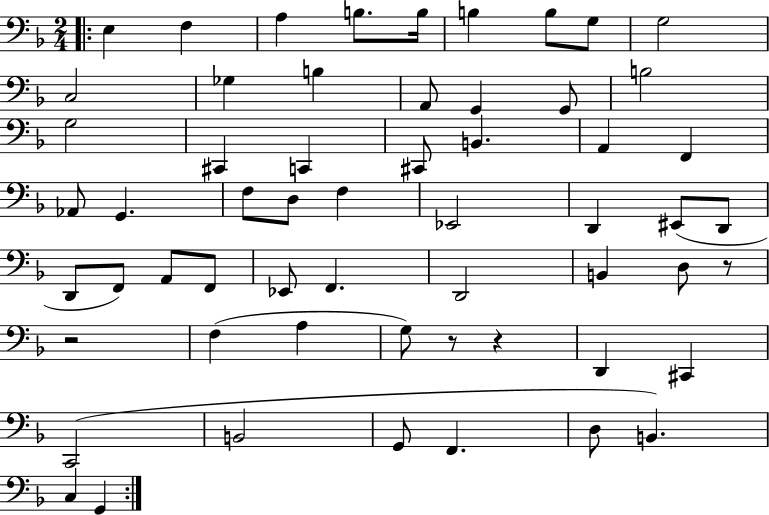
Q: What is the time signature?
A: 2/4